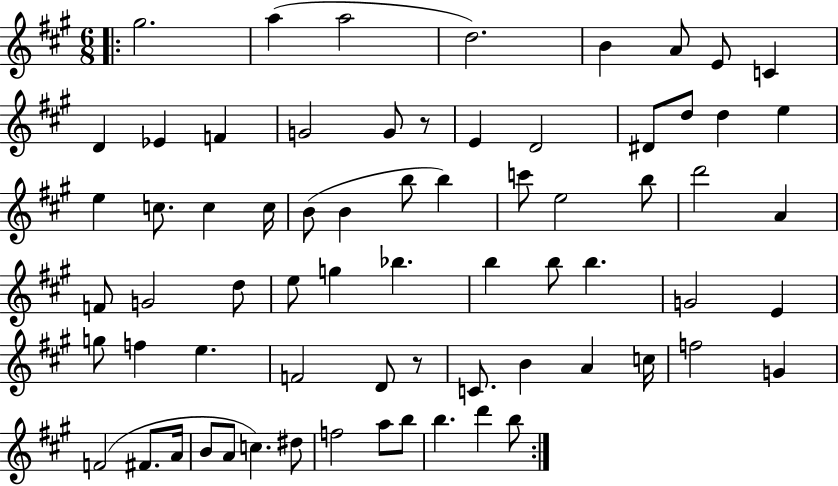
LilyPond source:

{
  \clef treble
  \numericTimeSignature
  \time 6/8
  \key a \major
  \repeat volta 2 { \bar ".|:" gis''2. | a''4( a''2 | d''2.) | b'4 a'8 e'8 c'4 | \break d'4 ees'4 f'4 | g'2 g'8 r8 | e'4 d'2 | dis'8 d''8 d''4 e''4 | \break e''4 c''8. c''4 c''16 | b'8( b'4 b''8 b''4) | c'''8 e''2 b''8 | d'''2 a'4 | \break f'8 g'2 d''8 | e''8 g''4 bes''4. | b''4 b''8 b''4. | g'2 e'4 | \break g''8 f''4 e''4. | f'2 d'8 r8 | c'8. b'4 a'4 c''16 | f''2 g'4 | \break f'2( fis'8. a'16 | b'8 a'8 c''4.) dis''8 | f''2 a''8 b''8 | b''4. d'''4 b''8 | \break }
}